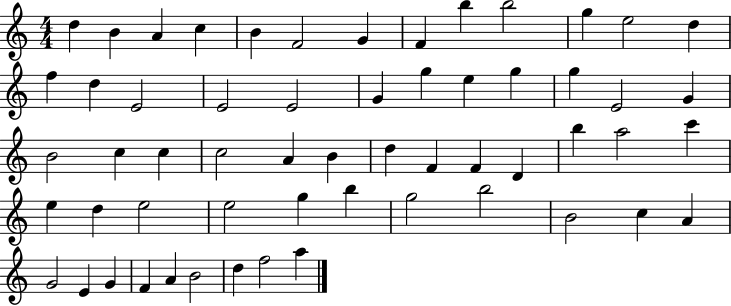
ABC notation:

X:1
T:
M:4/4
L:1/8
K:C
d2 B2 A2 c2 | B2 F4 G2 | F2 b2 b4 | g2 e4 d2 |
f2 d2 E4 | E4 E4 | G2 g2 e2 g2 | g2 E4 G2 |
B4 c2 c2 | c4 A2 B2 | d2 F2 F2 D2 | b2 a4 c'2 |
e2 d2 e4 | e4 g2 b2 | g4 b4 | B4 c2 A2 |
G4 E2 G2 | F2 A2 B4 | d2 f4 a2 |]